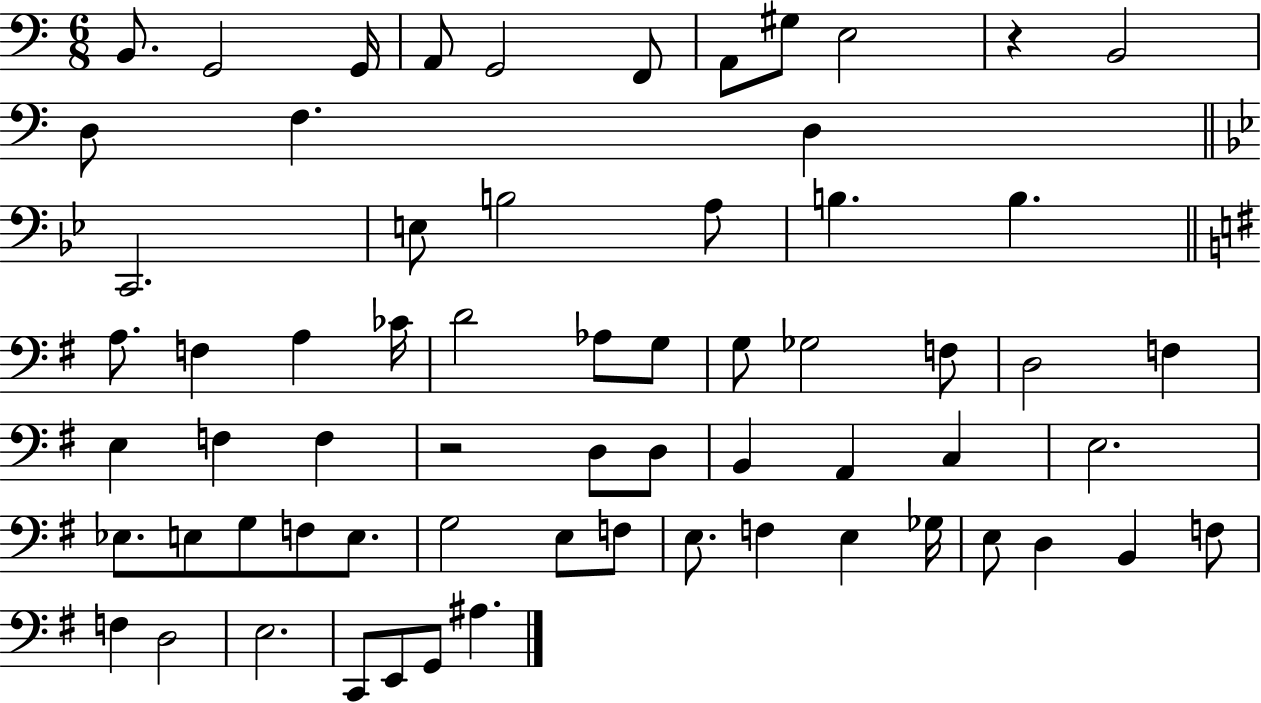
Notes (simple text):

B2/e. G2/h G2/s A2/e G2/h F2/e A2/e G#3/e E3/h R/q B2/h D3/e F3/q. D3/q C2/h. E3/e B3/h A3/e B3/q. B3/q. A3/e. F3/q A3/q Cb4/s D4/h Ab3/e G3/e G3/e Gb3/h F3/e D3/h F3/q E3/q F3/q F3/q R/h D3/e D3/e B2/q A2/q C3/q E3/h. Eb3/e. E3/e G3/e F3/e E3/e. G3/h E3/e F3/e E3/e. F3/q E3/q Gb3/s E3/e D3/q B2/q F3/e F3/q D3/h E3/h. C2/e E2/e G2/e A#3/q.